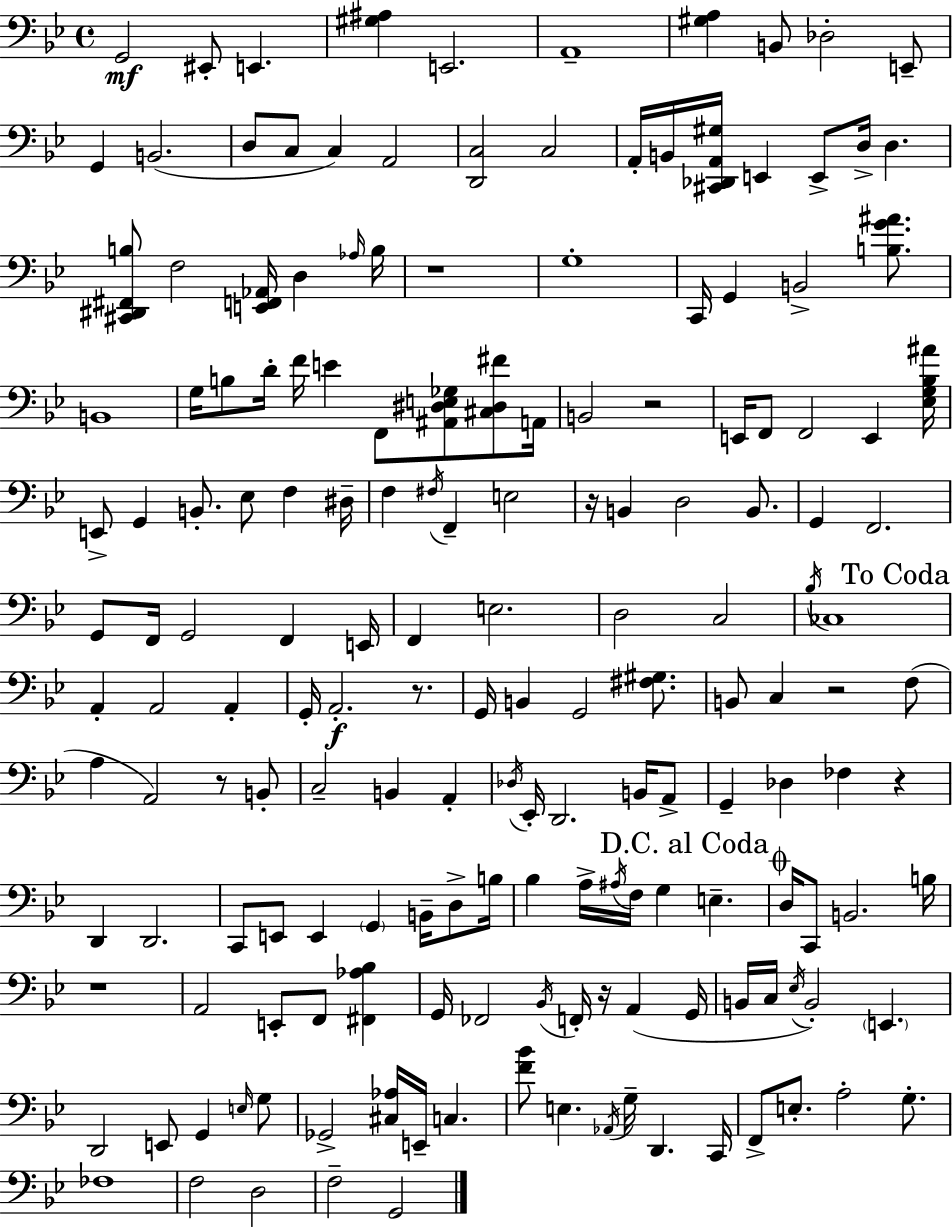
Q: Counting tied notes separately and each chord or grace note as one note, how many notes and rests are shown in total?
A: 171